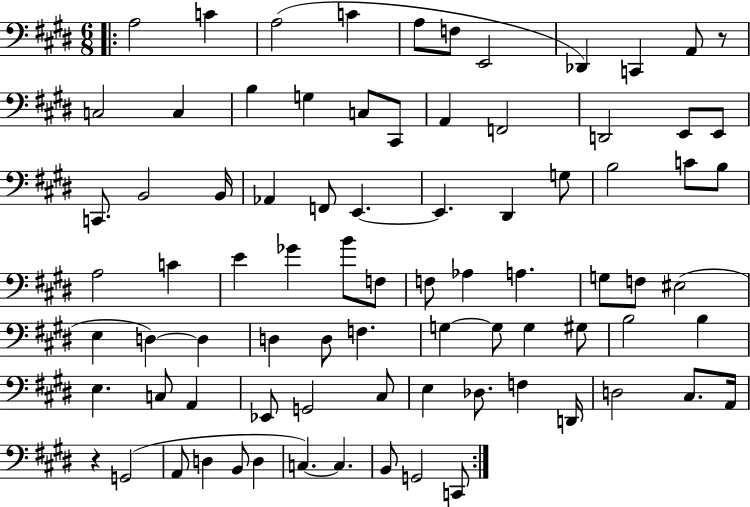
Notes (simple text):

A3/h C4/q A3/h C4/q A3/e F3/e E2/h Db2/q C2/q A2/e R/e C3/h C3/q B3/q G3/q C3/e C#2/e A2/q F2/h D2/h E2/e E2/e C2/e. B2/h B2/s Ab2/q F2/e E2/q. E2/q. D#2/q G3/e B3/h C4/e B3/e A3/h C4/q E4/q Gb4/q B4/e F3/e F3/e Ab3/q A3/q. G3/e F3/e E#3/h E3/q D3/q D3/q D3/q D3/e F3/q. G3/q G3/e G3/q G#3/e B3/h B3/q E3/q. C3/e A2/q Eb2/e G2/h C#3/e E3/q Db3/e. F3/q D2/s D3/h C#3/e. A2/s R/q G2/h A2/e D3/q B2/e D3/q C3/q. C3/q. B2/e G2/h C2/e